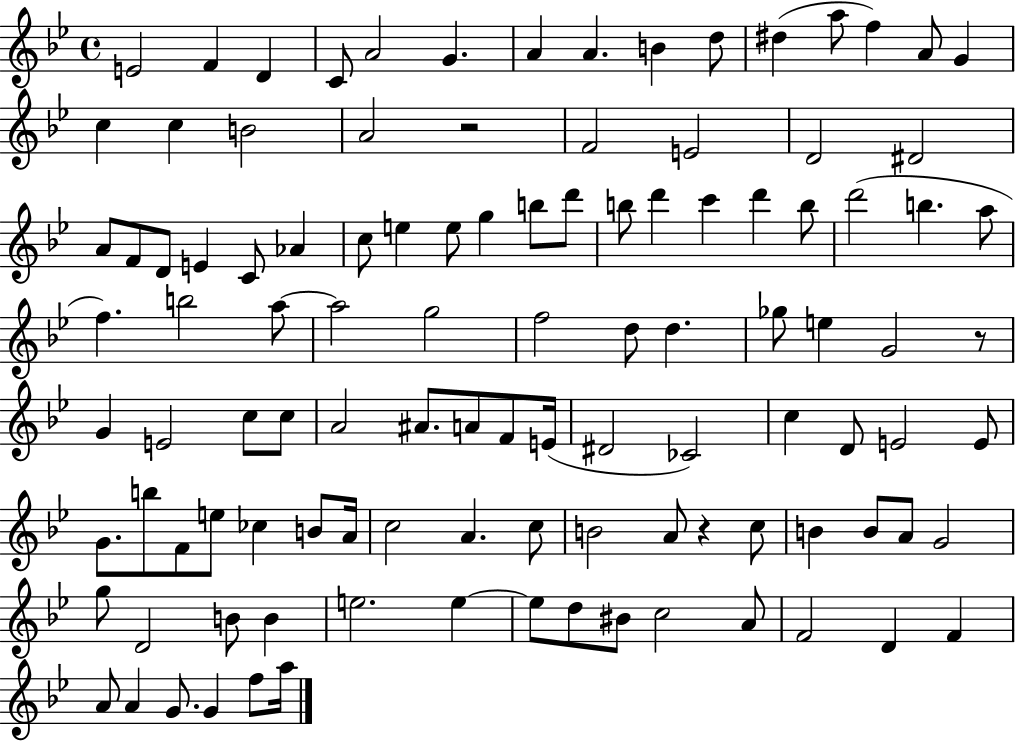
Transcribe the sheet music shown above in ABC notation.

X:1
T:
M:C
L:1/8
K:Bb
=E4 F2 D2 | C A4 G3 | A2 A3 =B2 d | (^d2 a f2) A G2 |
c2 c2 =B4 | A4 z4 | F4 =E4 | D4 ^D4 |
A F D =E2 C _A2 | c =e2 =e g2 =b d' | =b d'2 c'2 d'2 =b | (d'4 =b3 a |
f3) =b4 a- | a4 g4 | f4 d d3 | _g =e2 =G4 z |
G2 =E4 c c | A4 ^A3/2 =A F (=E/2 | ^D4 _C4) | c2 D =E4 =E |
G3/2 =b F =e _c2 =B A/2 | c4 A3 c | =B4 A z2 c | =B2 =B A G4 |
g D4 =B =B2 | =e6 =e2- | =e d ^B c4 A | F4 D2 F2 |
A A2 G3/2 G2 f a/2 |]